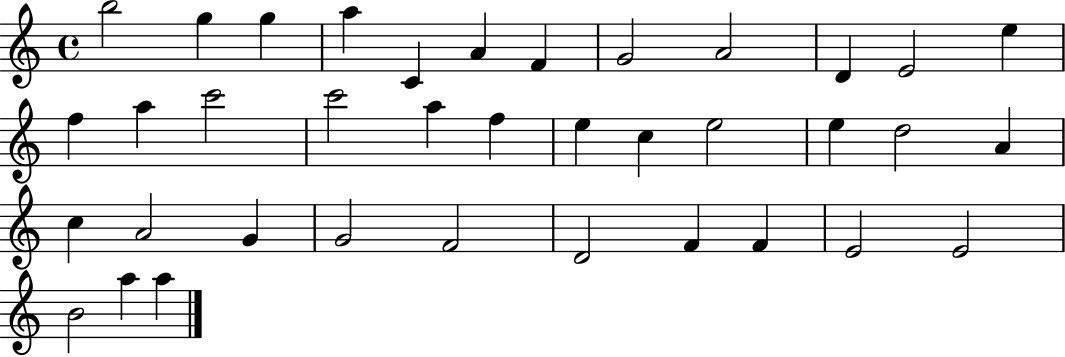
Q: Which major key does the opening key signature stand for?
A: C major